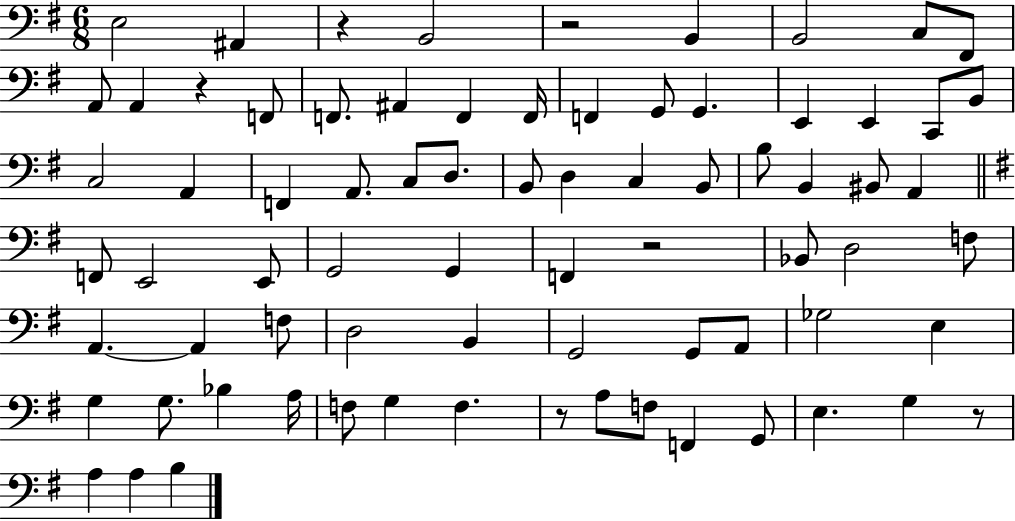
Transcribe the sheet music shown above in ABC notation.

X:1
T:
M:6/8
L:1/8
K:G clef=bass
E,4 ^A,,2 | z2 B,,4 | z4 B,,2 | B,,4 C, F,, |
A,, A,,2 z2 =F,, | =F,,3/2 ^A,,2 =F,,2 =F,,/2 | =F,,2 G,, G,,3 | E,,2 E,,2 C,, B,, |
C,4 A,,2 | =F,,2 A,,3/2 C, D,3/2 | B,, D,2 C,2 B,, | B, B,,2 ^B,, A,,2 ||
K:G clef=bass
=F,, E,,4 E,, | G,,4 G,,2 | =F,,2 z4 | _B,, D,4 =F, |
A,,3- A,,2 =F, | D,4 B,,2 | G,,4 G,, A,, | _G,4 E,2 |
G,2 G,3/2 _B,2 A,/2 | =F, G,2 =F,3 | z A, =F, =F,,2 G,, | E,3 G,2 z |
A,2 A,2 B,2 |]